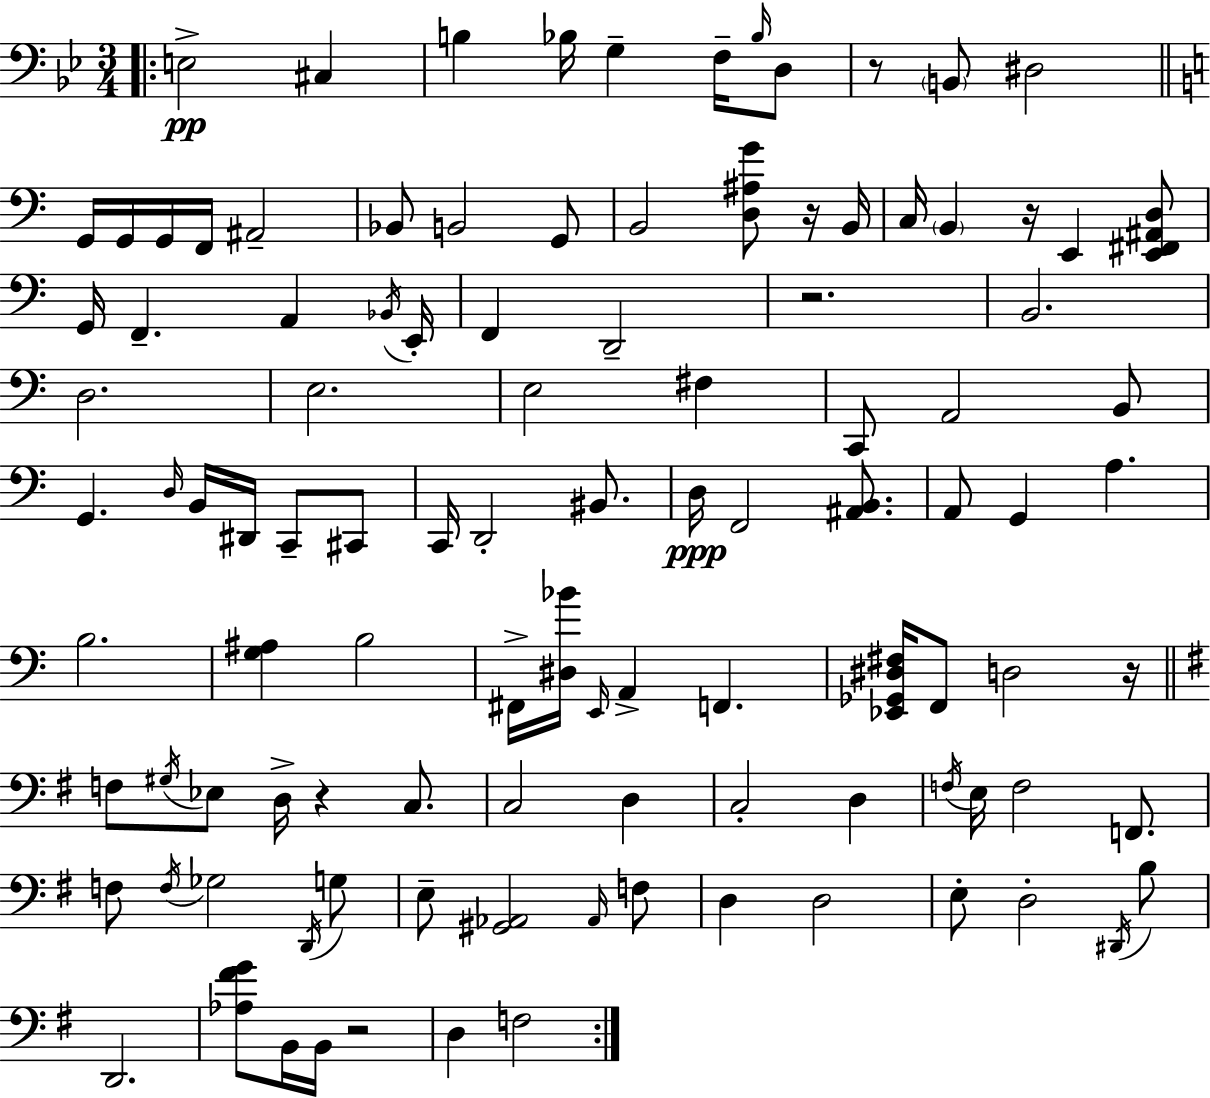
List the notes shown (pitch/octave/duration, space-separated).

E3/h C#3/q B3/q Bb3/s G3/q F3/s {Bb3/s} D3/e R/e B2/e D#3/h G2/s G2/s G2/s F2/s A#2/h Bb2/e B2/h G2/e B2/h [D3,A#3,G4]/e R/s B2/s C3/s B2/q R/s E2/q [E2,F#2,A#2,D3]/e G2/s F2/q. A2/q {Bb2/s} E2/s F2/q D2/h R/h. B2/h. D3/h. E3/h. E3/h F#3/q C2/e A2/h B2/e G2/q. {D3/s} B2/s D#2/s C2/e C#2/e C2/s D2/h B#2/e. D3/s F2/h [A#2,B2]/e. A2/e G2/q A3/q. B3/h. [G3,A#3]/q B3/h F#2/s [D#3,Bb4]/s {E2/s} A2/q F2/q. [Eb2,Gb2,D#3,F#3]/s F2/e D3/h R/s F3/e {G#3/s} Eb3/e D3/s R/q C3/e. C3/h D3/q C3/h D3/q {F3/s} E3/s F3/h F2/e. F3/e {F3/s} Gb3/h {D2/s} G3/e E3/e [G#2,Ab2]/h {Ab2/s} F3/e D3/q D3/h E3/e D3/h {D#2/s} B3/e D2/h. [Ab3,F#4,G4]/e B2/s B2/s R/h D3/q F3/h